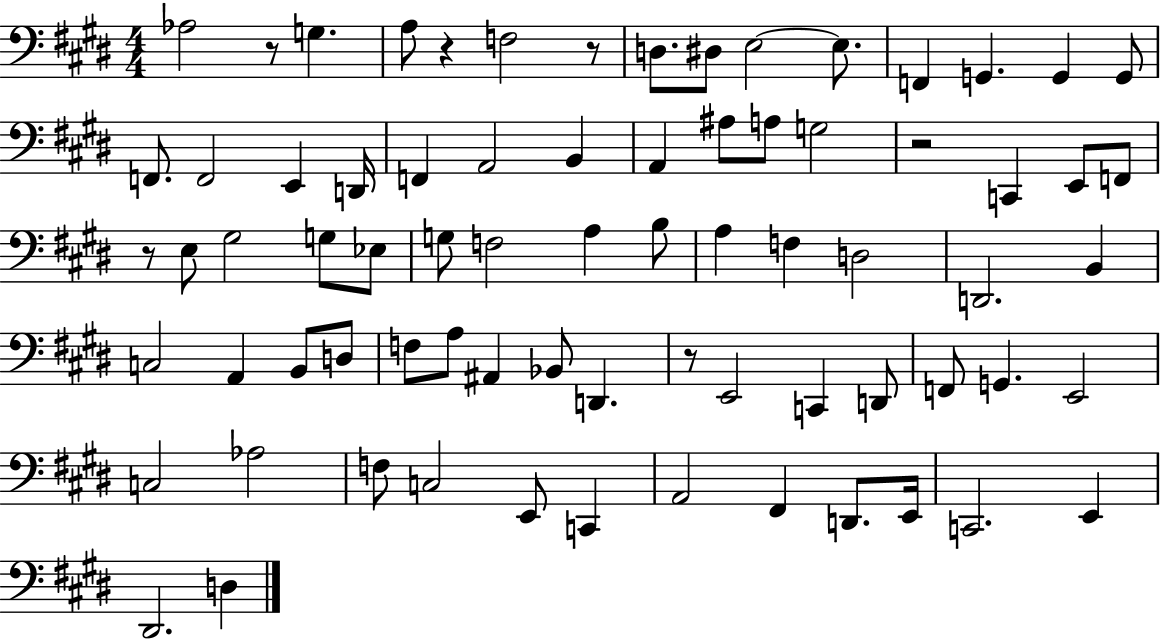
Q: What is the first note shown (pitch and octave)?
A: Ab3